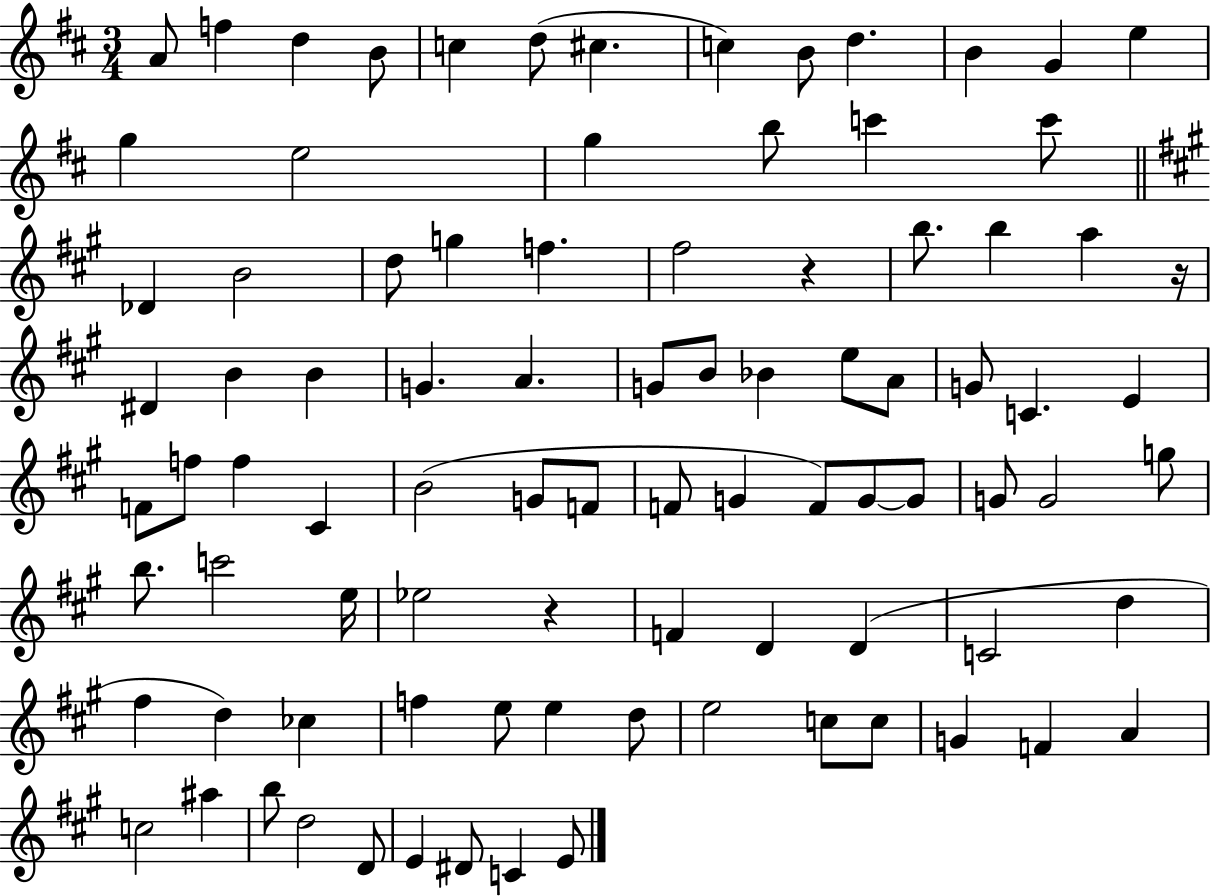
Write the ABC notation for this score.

X:1
T:
M:3/4
L:1/8
K:D
A =f2 d2 B | =c2 (d ^c3 | =c2) B d3 | B2 G2 e2 |
g2 e4 | g2 b =c'2 =c' ||
K:A
_D2 B4 | d =g2 =f3 | f4 z2 | b3/2 b2 a2 z/2 |
^D2 B2 B2 | =G3 A3 | =G B _B2 e A | =G =C3 E2 |
=F =f =f2 C2 | (B4 =G =F | =F =G2 =F) =G- =G | =G =G4 =g |
b3/2 =c'4 e/2 | _e4 z2 | =F2 D2 (D2 | =C4 d2 |
f2 d2) _c2 | =f2 e e2 d | e4 =c =c | =G2 =F2 A2 |
=c4 ^a2 | b d4 D | E2 ^D =C2 E |]